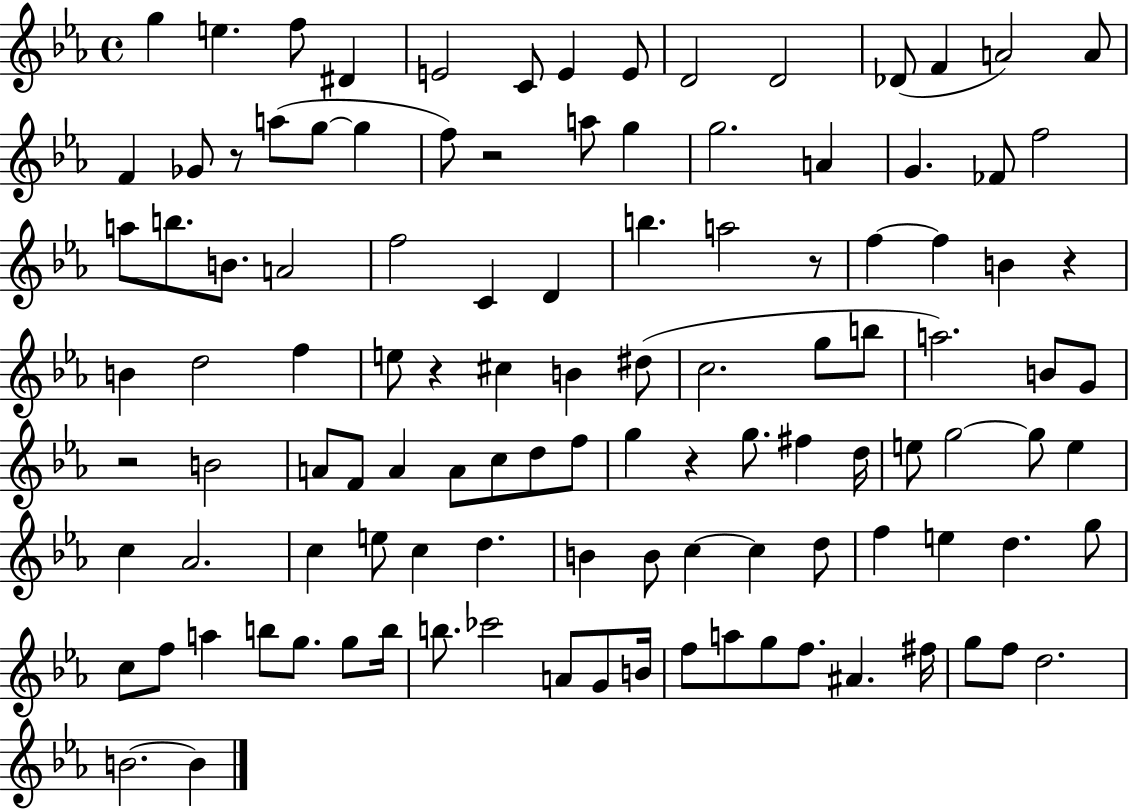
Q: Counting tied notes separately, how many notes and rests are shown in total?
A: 113